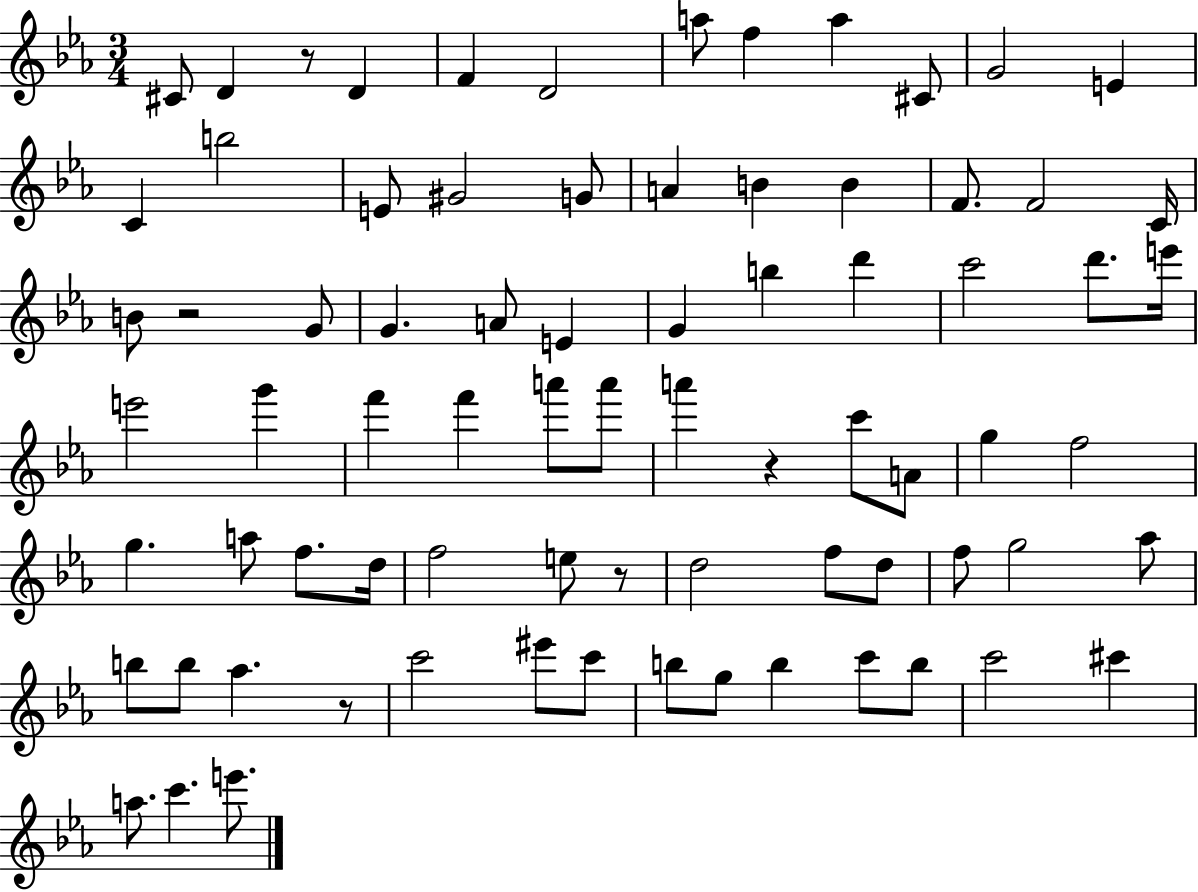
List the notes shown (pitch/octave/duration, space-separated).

C#4/e D4/q R/e D4/q F4/q D4/h A5/e F5/q A5/q C#4/e G4/h E4/q C4/q B5/h E4/e G#4/h G4/e A4/q B4/q B4/q F4/e. F4/h C4/s B4/e R/h G4/e G4/q. A4/e E4/q G4/q B5/q D6/q C6/h D6/e. E6/s E6/h G6/q F6/q F6/q A6/e A6/e A6/q R/q C6/e A4/e G5/q F5/h G5/q. A5/e F5/e. D5/s F5/h E5/e R/e D5/h F5/e D5/e F5/e G5/h Ab5/e B5/e B5/e Ab5/q. R/e C6/h E#6/e C6/e B5/e G5/e B5/q C6/e B5/e C6/h C#6/q A5/e. C6/q. E6/e.